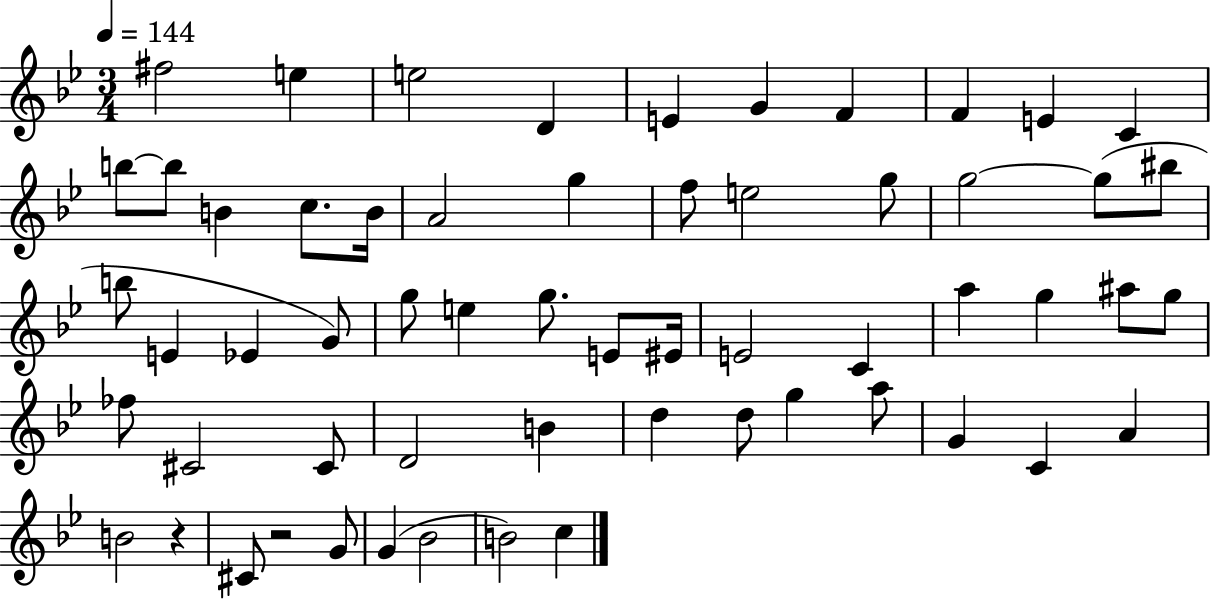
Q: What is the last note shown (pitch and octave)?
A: C5